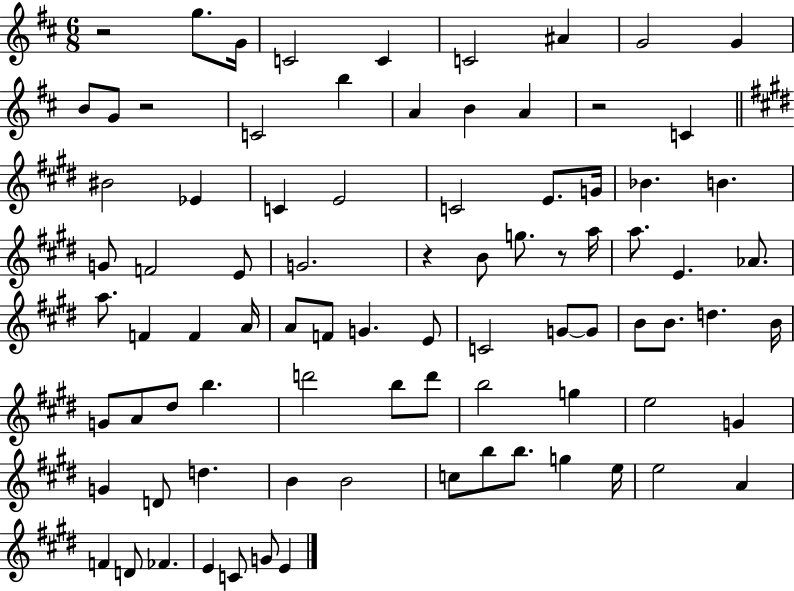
{
  \clef treble
  \numericTimeSignature
  \time 6/8
  \key d \major
  r2 g''8. g'16 | c'2 c'4 | c'2 ais'4 | g'2 g'4 | \break b'8 g'8 r2 | c'2 b''4 | a'4 b'4 a'4 | r2 c'4 | \break \bar "||" \break \key e \major bis'2 ees'4 | c'4 e'2 | c'2 e'8. g'16 | bes'4. b'4. | \break g'8 f'2 e'8 | g'2. | r4 b'8 g''8. r8 a''16 | a''8. e'4. aes'8. | \break a''8. f'4 f'4 a'16 | a'8 f'8 g'4. e'8 | c'2 g'8~ g'8 | b'8 b'8. d''4. b'16 | \break g'8 a'8 dis''8 b''4. | d'''2 b''8 d'''8 | b''2 g''4 | e''2 g'4 | \break g'4 d'8 d''4. | b'4 b'2 | c''8 b''8 b''8. g''4 e''16 | e''2 a'4 | \break f'4 d'8 fes'4. | e'4 c'8 g'8 e'4 | \bar "|."
}